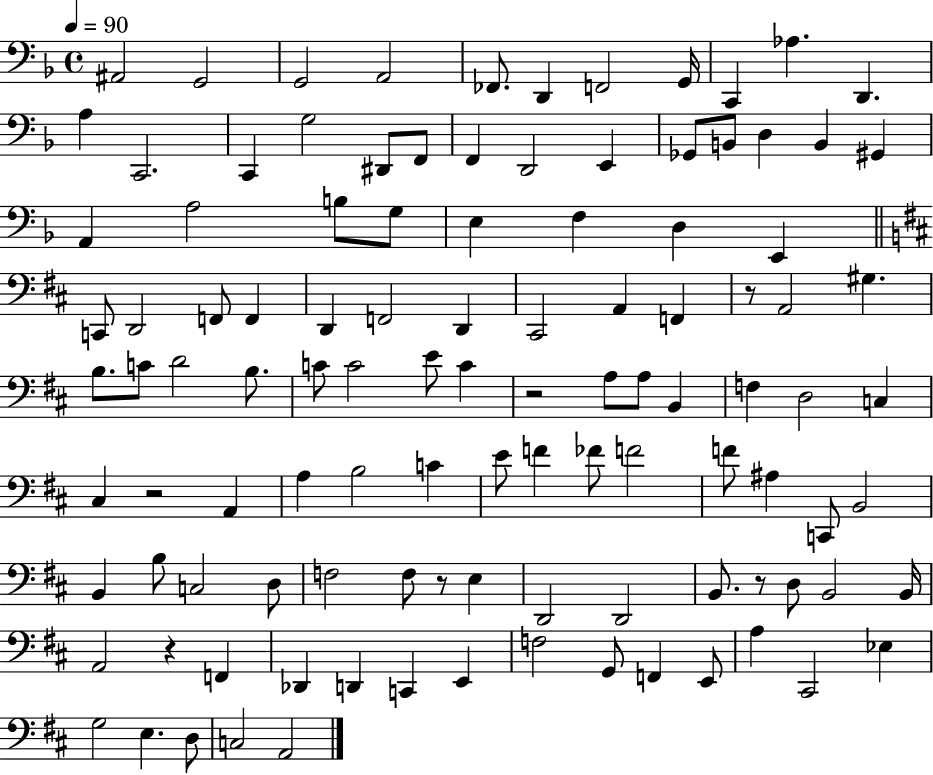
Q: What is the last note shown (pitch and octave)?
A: A2